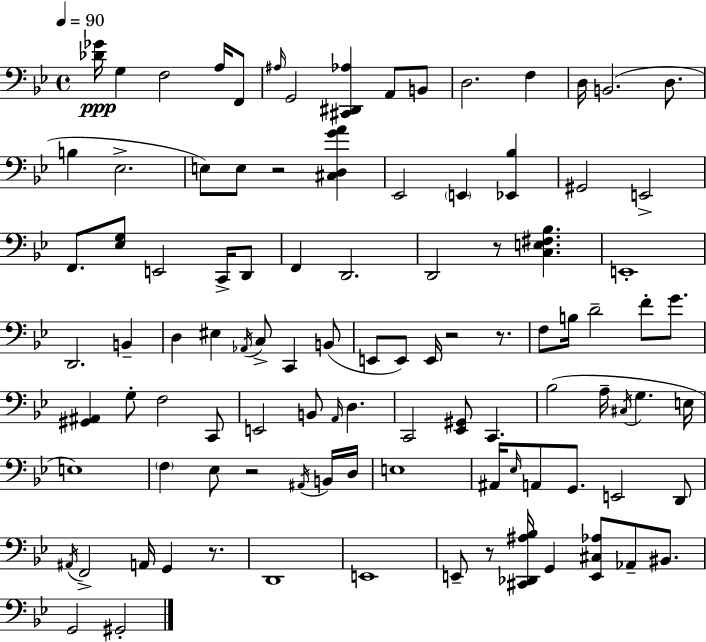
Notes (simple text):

[Db4,Gb4]/s G3/q F3/h A3/s F2/e {A#3/s} G2/h [C#2,D#2,Ab3]/q A2/e B2/e D3/h. F3/q D3/s B2/h. D3/e. B3/q Eb3/h. E3/e E3/e R/h [C#3,D3,G4,A4]/q Eb2/h E2/q [Eb2,Bb3]/q G#2/h E2/h F2/e. [Eb3,G3]/e E2/h C2/s D2/e F2/q D2/h. D2/h R/e [C3,E3,F#3,Bb3]/q. E2/w D2/h. B2/q D3/q E#3/q {Ab2/s} C3/e C2/q B2/e E2/e E2/e E2/s R/h R/e. F3/e B3/s D4/h F4/e G4/e. [G#2,A#2]/q G3/e F3/h C2/e E2/h B2/e {A2/s} D3/q. C2/h [Eb2,G#2]/e C2/q. Bb3/h A3/s {C#3/s} G3/q. E3/s E3/w F3/q Eb3/e R/h {A#2/s} B2/s D3/s E3/w A#2/s {Eb3/s} A2/e G2/e. E2/h D2/e {A#2/s} F2/h A2/s G2/q R/e. D2/w E2/w E2/e R/e [C#2,Db2,A#3,Bb3]/s G2/q [E2,C#3,Ab3]/e Ab2/e B#2/e. G2/h G#2/h